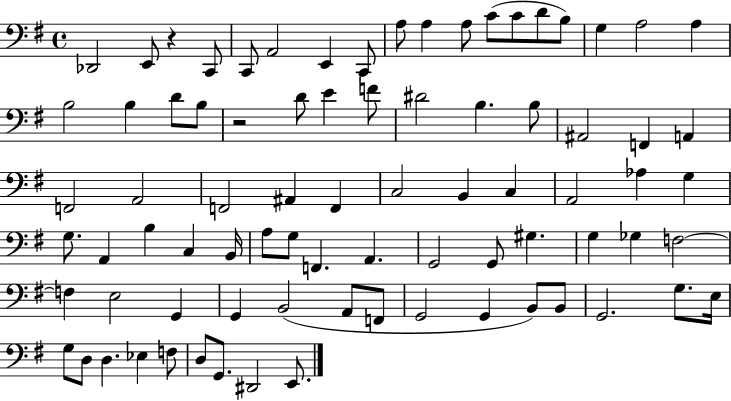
{
  \clef bass
  \time 4/4
  \defaultTimeSignature
  \key g \major
  des,2 e,8 r4 c,8 | c,8 a,2 e,4 c,8 | a8 a4 a8 c'8( c'8 d'8 b8) | g4 a2 a4 | \break b2 b4 d'8 b8 | r2 d'8 e'4 f'8 | dis'2 b4. b8 | ais,2 f,4 a,4 | \break f,2 a,2 | f,2 ais,4 f,4 | c2 b,4 c4 | a,2 aes4 g4 | \break g8. a,4 b4 c4 b,16 | a8 g8 f,4. a,4. | g,2 g,8 gis4. | g4 ges4 f2~ | \break f4 e2 g,4 | g,4 b,2( a,8 f,8 | g,2 g,4 b,8) b,8 | g,2. g8. e16 | \break g8 d8 d4. ees4 f8 | d8 g,8. dis,2 e,8. | \bar "|."
}